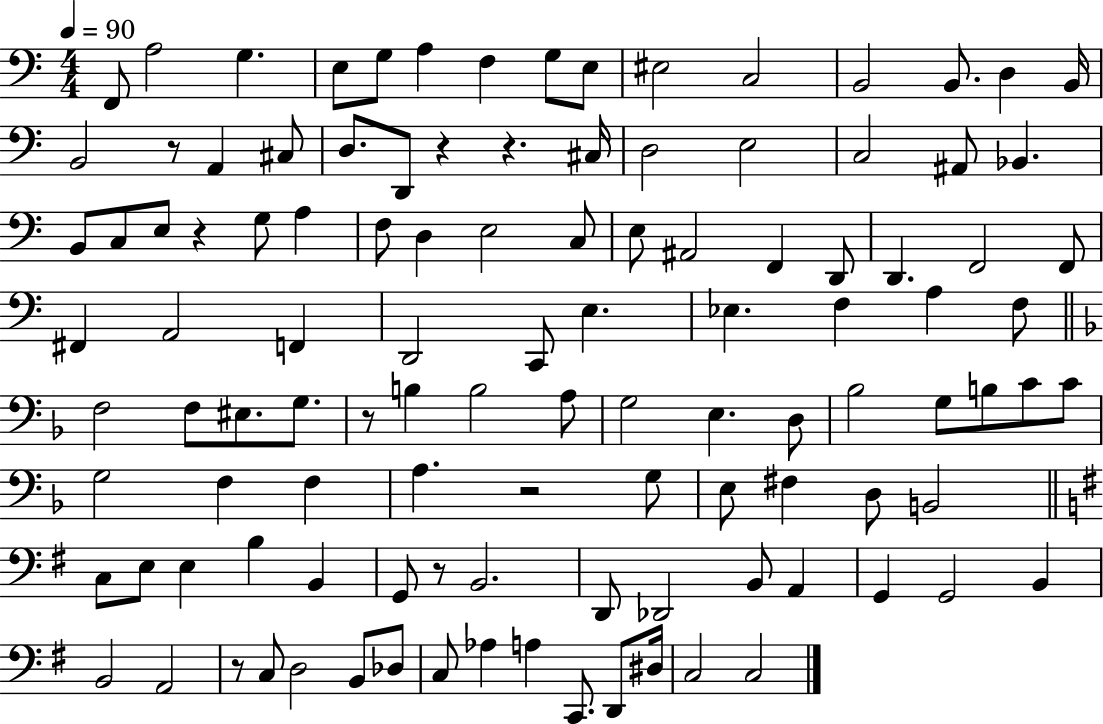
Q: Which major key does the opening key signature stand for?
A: C major